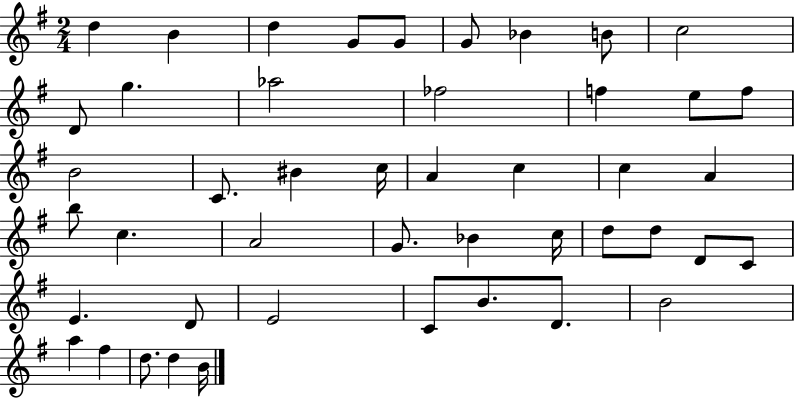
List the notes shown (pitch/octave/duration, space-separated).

D5/q B4/q D5/q G4/e G4/e G4/e Bb4/q B4/e C5/h D4/e G5/q. Ab5/h Fb5/h F5/q E5/e F5/e B4/h C4/e. B#4/q C5/s A4/q C5/q C5/q A4/q B5/e C5/q. A4/h G4/e. Bb4/q C5/s D5/e D5/e D4/e C4/e E4/q. D4/e E4/h C4/e B4/e. D4/e. B4/h A5/q F#5/q D5/e. D5/q B4/s